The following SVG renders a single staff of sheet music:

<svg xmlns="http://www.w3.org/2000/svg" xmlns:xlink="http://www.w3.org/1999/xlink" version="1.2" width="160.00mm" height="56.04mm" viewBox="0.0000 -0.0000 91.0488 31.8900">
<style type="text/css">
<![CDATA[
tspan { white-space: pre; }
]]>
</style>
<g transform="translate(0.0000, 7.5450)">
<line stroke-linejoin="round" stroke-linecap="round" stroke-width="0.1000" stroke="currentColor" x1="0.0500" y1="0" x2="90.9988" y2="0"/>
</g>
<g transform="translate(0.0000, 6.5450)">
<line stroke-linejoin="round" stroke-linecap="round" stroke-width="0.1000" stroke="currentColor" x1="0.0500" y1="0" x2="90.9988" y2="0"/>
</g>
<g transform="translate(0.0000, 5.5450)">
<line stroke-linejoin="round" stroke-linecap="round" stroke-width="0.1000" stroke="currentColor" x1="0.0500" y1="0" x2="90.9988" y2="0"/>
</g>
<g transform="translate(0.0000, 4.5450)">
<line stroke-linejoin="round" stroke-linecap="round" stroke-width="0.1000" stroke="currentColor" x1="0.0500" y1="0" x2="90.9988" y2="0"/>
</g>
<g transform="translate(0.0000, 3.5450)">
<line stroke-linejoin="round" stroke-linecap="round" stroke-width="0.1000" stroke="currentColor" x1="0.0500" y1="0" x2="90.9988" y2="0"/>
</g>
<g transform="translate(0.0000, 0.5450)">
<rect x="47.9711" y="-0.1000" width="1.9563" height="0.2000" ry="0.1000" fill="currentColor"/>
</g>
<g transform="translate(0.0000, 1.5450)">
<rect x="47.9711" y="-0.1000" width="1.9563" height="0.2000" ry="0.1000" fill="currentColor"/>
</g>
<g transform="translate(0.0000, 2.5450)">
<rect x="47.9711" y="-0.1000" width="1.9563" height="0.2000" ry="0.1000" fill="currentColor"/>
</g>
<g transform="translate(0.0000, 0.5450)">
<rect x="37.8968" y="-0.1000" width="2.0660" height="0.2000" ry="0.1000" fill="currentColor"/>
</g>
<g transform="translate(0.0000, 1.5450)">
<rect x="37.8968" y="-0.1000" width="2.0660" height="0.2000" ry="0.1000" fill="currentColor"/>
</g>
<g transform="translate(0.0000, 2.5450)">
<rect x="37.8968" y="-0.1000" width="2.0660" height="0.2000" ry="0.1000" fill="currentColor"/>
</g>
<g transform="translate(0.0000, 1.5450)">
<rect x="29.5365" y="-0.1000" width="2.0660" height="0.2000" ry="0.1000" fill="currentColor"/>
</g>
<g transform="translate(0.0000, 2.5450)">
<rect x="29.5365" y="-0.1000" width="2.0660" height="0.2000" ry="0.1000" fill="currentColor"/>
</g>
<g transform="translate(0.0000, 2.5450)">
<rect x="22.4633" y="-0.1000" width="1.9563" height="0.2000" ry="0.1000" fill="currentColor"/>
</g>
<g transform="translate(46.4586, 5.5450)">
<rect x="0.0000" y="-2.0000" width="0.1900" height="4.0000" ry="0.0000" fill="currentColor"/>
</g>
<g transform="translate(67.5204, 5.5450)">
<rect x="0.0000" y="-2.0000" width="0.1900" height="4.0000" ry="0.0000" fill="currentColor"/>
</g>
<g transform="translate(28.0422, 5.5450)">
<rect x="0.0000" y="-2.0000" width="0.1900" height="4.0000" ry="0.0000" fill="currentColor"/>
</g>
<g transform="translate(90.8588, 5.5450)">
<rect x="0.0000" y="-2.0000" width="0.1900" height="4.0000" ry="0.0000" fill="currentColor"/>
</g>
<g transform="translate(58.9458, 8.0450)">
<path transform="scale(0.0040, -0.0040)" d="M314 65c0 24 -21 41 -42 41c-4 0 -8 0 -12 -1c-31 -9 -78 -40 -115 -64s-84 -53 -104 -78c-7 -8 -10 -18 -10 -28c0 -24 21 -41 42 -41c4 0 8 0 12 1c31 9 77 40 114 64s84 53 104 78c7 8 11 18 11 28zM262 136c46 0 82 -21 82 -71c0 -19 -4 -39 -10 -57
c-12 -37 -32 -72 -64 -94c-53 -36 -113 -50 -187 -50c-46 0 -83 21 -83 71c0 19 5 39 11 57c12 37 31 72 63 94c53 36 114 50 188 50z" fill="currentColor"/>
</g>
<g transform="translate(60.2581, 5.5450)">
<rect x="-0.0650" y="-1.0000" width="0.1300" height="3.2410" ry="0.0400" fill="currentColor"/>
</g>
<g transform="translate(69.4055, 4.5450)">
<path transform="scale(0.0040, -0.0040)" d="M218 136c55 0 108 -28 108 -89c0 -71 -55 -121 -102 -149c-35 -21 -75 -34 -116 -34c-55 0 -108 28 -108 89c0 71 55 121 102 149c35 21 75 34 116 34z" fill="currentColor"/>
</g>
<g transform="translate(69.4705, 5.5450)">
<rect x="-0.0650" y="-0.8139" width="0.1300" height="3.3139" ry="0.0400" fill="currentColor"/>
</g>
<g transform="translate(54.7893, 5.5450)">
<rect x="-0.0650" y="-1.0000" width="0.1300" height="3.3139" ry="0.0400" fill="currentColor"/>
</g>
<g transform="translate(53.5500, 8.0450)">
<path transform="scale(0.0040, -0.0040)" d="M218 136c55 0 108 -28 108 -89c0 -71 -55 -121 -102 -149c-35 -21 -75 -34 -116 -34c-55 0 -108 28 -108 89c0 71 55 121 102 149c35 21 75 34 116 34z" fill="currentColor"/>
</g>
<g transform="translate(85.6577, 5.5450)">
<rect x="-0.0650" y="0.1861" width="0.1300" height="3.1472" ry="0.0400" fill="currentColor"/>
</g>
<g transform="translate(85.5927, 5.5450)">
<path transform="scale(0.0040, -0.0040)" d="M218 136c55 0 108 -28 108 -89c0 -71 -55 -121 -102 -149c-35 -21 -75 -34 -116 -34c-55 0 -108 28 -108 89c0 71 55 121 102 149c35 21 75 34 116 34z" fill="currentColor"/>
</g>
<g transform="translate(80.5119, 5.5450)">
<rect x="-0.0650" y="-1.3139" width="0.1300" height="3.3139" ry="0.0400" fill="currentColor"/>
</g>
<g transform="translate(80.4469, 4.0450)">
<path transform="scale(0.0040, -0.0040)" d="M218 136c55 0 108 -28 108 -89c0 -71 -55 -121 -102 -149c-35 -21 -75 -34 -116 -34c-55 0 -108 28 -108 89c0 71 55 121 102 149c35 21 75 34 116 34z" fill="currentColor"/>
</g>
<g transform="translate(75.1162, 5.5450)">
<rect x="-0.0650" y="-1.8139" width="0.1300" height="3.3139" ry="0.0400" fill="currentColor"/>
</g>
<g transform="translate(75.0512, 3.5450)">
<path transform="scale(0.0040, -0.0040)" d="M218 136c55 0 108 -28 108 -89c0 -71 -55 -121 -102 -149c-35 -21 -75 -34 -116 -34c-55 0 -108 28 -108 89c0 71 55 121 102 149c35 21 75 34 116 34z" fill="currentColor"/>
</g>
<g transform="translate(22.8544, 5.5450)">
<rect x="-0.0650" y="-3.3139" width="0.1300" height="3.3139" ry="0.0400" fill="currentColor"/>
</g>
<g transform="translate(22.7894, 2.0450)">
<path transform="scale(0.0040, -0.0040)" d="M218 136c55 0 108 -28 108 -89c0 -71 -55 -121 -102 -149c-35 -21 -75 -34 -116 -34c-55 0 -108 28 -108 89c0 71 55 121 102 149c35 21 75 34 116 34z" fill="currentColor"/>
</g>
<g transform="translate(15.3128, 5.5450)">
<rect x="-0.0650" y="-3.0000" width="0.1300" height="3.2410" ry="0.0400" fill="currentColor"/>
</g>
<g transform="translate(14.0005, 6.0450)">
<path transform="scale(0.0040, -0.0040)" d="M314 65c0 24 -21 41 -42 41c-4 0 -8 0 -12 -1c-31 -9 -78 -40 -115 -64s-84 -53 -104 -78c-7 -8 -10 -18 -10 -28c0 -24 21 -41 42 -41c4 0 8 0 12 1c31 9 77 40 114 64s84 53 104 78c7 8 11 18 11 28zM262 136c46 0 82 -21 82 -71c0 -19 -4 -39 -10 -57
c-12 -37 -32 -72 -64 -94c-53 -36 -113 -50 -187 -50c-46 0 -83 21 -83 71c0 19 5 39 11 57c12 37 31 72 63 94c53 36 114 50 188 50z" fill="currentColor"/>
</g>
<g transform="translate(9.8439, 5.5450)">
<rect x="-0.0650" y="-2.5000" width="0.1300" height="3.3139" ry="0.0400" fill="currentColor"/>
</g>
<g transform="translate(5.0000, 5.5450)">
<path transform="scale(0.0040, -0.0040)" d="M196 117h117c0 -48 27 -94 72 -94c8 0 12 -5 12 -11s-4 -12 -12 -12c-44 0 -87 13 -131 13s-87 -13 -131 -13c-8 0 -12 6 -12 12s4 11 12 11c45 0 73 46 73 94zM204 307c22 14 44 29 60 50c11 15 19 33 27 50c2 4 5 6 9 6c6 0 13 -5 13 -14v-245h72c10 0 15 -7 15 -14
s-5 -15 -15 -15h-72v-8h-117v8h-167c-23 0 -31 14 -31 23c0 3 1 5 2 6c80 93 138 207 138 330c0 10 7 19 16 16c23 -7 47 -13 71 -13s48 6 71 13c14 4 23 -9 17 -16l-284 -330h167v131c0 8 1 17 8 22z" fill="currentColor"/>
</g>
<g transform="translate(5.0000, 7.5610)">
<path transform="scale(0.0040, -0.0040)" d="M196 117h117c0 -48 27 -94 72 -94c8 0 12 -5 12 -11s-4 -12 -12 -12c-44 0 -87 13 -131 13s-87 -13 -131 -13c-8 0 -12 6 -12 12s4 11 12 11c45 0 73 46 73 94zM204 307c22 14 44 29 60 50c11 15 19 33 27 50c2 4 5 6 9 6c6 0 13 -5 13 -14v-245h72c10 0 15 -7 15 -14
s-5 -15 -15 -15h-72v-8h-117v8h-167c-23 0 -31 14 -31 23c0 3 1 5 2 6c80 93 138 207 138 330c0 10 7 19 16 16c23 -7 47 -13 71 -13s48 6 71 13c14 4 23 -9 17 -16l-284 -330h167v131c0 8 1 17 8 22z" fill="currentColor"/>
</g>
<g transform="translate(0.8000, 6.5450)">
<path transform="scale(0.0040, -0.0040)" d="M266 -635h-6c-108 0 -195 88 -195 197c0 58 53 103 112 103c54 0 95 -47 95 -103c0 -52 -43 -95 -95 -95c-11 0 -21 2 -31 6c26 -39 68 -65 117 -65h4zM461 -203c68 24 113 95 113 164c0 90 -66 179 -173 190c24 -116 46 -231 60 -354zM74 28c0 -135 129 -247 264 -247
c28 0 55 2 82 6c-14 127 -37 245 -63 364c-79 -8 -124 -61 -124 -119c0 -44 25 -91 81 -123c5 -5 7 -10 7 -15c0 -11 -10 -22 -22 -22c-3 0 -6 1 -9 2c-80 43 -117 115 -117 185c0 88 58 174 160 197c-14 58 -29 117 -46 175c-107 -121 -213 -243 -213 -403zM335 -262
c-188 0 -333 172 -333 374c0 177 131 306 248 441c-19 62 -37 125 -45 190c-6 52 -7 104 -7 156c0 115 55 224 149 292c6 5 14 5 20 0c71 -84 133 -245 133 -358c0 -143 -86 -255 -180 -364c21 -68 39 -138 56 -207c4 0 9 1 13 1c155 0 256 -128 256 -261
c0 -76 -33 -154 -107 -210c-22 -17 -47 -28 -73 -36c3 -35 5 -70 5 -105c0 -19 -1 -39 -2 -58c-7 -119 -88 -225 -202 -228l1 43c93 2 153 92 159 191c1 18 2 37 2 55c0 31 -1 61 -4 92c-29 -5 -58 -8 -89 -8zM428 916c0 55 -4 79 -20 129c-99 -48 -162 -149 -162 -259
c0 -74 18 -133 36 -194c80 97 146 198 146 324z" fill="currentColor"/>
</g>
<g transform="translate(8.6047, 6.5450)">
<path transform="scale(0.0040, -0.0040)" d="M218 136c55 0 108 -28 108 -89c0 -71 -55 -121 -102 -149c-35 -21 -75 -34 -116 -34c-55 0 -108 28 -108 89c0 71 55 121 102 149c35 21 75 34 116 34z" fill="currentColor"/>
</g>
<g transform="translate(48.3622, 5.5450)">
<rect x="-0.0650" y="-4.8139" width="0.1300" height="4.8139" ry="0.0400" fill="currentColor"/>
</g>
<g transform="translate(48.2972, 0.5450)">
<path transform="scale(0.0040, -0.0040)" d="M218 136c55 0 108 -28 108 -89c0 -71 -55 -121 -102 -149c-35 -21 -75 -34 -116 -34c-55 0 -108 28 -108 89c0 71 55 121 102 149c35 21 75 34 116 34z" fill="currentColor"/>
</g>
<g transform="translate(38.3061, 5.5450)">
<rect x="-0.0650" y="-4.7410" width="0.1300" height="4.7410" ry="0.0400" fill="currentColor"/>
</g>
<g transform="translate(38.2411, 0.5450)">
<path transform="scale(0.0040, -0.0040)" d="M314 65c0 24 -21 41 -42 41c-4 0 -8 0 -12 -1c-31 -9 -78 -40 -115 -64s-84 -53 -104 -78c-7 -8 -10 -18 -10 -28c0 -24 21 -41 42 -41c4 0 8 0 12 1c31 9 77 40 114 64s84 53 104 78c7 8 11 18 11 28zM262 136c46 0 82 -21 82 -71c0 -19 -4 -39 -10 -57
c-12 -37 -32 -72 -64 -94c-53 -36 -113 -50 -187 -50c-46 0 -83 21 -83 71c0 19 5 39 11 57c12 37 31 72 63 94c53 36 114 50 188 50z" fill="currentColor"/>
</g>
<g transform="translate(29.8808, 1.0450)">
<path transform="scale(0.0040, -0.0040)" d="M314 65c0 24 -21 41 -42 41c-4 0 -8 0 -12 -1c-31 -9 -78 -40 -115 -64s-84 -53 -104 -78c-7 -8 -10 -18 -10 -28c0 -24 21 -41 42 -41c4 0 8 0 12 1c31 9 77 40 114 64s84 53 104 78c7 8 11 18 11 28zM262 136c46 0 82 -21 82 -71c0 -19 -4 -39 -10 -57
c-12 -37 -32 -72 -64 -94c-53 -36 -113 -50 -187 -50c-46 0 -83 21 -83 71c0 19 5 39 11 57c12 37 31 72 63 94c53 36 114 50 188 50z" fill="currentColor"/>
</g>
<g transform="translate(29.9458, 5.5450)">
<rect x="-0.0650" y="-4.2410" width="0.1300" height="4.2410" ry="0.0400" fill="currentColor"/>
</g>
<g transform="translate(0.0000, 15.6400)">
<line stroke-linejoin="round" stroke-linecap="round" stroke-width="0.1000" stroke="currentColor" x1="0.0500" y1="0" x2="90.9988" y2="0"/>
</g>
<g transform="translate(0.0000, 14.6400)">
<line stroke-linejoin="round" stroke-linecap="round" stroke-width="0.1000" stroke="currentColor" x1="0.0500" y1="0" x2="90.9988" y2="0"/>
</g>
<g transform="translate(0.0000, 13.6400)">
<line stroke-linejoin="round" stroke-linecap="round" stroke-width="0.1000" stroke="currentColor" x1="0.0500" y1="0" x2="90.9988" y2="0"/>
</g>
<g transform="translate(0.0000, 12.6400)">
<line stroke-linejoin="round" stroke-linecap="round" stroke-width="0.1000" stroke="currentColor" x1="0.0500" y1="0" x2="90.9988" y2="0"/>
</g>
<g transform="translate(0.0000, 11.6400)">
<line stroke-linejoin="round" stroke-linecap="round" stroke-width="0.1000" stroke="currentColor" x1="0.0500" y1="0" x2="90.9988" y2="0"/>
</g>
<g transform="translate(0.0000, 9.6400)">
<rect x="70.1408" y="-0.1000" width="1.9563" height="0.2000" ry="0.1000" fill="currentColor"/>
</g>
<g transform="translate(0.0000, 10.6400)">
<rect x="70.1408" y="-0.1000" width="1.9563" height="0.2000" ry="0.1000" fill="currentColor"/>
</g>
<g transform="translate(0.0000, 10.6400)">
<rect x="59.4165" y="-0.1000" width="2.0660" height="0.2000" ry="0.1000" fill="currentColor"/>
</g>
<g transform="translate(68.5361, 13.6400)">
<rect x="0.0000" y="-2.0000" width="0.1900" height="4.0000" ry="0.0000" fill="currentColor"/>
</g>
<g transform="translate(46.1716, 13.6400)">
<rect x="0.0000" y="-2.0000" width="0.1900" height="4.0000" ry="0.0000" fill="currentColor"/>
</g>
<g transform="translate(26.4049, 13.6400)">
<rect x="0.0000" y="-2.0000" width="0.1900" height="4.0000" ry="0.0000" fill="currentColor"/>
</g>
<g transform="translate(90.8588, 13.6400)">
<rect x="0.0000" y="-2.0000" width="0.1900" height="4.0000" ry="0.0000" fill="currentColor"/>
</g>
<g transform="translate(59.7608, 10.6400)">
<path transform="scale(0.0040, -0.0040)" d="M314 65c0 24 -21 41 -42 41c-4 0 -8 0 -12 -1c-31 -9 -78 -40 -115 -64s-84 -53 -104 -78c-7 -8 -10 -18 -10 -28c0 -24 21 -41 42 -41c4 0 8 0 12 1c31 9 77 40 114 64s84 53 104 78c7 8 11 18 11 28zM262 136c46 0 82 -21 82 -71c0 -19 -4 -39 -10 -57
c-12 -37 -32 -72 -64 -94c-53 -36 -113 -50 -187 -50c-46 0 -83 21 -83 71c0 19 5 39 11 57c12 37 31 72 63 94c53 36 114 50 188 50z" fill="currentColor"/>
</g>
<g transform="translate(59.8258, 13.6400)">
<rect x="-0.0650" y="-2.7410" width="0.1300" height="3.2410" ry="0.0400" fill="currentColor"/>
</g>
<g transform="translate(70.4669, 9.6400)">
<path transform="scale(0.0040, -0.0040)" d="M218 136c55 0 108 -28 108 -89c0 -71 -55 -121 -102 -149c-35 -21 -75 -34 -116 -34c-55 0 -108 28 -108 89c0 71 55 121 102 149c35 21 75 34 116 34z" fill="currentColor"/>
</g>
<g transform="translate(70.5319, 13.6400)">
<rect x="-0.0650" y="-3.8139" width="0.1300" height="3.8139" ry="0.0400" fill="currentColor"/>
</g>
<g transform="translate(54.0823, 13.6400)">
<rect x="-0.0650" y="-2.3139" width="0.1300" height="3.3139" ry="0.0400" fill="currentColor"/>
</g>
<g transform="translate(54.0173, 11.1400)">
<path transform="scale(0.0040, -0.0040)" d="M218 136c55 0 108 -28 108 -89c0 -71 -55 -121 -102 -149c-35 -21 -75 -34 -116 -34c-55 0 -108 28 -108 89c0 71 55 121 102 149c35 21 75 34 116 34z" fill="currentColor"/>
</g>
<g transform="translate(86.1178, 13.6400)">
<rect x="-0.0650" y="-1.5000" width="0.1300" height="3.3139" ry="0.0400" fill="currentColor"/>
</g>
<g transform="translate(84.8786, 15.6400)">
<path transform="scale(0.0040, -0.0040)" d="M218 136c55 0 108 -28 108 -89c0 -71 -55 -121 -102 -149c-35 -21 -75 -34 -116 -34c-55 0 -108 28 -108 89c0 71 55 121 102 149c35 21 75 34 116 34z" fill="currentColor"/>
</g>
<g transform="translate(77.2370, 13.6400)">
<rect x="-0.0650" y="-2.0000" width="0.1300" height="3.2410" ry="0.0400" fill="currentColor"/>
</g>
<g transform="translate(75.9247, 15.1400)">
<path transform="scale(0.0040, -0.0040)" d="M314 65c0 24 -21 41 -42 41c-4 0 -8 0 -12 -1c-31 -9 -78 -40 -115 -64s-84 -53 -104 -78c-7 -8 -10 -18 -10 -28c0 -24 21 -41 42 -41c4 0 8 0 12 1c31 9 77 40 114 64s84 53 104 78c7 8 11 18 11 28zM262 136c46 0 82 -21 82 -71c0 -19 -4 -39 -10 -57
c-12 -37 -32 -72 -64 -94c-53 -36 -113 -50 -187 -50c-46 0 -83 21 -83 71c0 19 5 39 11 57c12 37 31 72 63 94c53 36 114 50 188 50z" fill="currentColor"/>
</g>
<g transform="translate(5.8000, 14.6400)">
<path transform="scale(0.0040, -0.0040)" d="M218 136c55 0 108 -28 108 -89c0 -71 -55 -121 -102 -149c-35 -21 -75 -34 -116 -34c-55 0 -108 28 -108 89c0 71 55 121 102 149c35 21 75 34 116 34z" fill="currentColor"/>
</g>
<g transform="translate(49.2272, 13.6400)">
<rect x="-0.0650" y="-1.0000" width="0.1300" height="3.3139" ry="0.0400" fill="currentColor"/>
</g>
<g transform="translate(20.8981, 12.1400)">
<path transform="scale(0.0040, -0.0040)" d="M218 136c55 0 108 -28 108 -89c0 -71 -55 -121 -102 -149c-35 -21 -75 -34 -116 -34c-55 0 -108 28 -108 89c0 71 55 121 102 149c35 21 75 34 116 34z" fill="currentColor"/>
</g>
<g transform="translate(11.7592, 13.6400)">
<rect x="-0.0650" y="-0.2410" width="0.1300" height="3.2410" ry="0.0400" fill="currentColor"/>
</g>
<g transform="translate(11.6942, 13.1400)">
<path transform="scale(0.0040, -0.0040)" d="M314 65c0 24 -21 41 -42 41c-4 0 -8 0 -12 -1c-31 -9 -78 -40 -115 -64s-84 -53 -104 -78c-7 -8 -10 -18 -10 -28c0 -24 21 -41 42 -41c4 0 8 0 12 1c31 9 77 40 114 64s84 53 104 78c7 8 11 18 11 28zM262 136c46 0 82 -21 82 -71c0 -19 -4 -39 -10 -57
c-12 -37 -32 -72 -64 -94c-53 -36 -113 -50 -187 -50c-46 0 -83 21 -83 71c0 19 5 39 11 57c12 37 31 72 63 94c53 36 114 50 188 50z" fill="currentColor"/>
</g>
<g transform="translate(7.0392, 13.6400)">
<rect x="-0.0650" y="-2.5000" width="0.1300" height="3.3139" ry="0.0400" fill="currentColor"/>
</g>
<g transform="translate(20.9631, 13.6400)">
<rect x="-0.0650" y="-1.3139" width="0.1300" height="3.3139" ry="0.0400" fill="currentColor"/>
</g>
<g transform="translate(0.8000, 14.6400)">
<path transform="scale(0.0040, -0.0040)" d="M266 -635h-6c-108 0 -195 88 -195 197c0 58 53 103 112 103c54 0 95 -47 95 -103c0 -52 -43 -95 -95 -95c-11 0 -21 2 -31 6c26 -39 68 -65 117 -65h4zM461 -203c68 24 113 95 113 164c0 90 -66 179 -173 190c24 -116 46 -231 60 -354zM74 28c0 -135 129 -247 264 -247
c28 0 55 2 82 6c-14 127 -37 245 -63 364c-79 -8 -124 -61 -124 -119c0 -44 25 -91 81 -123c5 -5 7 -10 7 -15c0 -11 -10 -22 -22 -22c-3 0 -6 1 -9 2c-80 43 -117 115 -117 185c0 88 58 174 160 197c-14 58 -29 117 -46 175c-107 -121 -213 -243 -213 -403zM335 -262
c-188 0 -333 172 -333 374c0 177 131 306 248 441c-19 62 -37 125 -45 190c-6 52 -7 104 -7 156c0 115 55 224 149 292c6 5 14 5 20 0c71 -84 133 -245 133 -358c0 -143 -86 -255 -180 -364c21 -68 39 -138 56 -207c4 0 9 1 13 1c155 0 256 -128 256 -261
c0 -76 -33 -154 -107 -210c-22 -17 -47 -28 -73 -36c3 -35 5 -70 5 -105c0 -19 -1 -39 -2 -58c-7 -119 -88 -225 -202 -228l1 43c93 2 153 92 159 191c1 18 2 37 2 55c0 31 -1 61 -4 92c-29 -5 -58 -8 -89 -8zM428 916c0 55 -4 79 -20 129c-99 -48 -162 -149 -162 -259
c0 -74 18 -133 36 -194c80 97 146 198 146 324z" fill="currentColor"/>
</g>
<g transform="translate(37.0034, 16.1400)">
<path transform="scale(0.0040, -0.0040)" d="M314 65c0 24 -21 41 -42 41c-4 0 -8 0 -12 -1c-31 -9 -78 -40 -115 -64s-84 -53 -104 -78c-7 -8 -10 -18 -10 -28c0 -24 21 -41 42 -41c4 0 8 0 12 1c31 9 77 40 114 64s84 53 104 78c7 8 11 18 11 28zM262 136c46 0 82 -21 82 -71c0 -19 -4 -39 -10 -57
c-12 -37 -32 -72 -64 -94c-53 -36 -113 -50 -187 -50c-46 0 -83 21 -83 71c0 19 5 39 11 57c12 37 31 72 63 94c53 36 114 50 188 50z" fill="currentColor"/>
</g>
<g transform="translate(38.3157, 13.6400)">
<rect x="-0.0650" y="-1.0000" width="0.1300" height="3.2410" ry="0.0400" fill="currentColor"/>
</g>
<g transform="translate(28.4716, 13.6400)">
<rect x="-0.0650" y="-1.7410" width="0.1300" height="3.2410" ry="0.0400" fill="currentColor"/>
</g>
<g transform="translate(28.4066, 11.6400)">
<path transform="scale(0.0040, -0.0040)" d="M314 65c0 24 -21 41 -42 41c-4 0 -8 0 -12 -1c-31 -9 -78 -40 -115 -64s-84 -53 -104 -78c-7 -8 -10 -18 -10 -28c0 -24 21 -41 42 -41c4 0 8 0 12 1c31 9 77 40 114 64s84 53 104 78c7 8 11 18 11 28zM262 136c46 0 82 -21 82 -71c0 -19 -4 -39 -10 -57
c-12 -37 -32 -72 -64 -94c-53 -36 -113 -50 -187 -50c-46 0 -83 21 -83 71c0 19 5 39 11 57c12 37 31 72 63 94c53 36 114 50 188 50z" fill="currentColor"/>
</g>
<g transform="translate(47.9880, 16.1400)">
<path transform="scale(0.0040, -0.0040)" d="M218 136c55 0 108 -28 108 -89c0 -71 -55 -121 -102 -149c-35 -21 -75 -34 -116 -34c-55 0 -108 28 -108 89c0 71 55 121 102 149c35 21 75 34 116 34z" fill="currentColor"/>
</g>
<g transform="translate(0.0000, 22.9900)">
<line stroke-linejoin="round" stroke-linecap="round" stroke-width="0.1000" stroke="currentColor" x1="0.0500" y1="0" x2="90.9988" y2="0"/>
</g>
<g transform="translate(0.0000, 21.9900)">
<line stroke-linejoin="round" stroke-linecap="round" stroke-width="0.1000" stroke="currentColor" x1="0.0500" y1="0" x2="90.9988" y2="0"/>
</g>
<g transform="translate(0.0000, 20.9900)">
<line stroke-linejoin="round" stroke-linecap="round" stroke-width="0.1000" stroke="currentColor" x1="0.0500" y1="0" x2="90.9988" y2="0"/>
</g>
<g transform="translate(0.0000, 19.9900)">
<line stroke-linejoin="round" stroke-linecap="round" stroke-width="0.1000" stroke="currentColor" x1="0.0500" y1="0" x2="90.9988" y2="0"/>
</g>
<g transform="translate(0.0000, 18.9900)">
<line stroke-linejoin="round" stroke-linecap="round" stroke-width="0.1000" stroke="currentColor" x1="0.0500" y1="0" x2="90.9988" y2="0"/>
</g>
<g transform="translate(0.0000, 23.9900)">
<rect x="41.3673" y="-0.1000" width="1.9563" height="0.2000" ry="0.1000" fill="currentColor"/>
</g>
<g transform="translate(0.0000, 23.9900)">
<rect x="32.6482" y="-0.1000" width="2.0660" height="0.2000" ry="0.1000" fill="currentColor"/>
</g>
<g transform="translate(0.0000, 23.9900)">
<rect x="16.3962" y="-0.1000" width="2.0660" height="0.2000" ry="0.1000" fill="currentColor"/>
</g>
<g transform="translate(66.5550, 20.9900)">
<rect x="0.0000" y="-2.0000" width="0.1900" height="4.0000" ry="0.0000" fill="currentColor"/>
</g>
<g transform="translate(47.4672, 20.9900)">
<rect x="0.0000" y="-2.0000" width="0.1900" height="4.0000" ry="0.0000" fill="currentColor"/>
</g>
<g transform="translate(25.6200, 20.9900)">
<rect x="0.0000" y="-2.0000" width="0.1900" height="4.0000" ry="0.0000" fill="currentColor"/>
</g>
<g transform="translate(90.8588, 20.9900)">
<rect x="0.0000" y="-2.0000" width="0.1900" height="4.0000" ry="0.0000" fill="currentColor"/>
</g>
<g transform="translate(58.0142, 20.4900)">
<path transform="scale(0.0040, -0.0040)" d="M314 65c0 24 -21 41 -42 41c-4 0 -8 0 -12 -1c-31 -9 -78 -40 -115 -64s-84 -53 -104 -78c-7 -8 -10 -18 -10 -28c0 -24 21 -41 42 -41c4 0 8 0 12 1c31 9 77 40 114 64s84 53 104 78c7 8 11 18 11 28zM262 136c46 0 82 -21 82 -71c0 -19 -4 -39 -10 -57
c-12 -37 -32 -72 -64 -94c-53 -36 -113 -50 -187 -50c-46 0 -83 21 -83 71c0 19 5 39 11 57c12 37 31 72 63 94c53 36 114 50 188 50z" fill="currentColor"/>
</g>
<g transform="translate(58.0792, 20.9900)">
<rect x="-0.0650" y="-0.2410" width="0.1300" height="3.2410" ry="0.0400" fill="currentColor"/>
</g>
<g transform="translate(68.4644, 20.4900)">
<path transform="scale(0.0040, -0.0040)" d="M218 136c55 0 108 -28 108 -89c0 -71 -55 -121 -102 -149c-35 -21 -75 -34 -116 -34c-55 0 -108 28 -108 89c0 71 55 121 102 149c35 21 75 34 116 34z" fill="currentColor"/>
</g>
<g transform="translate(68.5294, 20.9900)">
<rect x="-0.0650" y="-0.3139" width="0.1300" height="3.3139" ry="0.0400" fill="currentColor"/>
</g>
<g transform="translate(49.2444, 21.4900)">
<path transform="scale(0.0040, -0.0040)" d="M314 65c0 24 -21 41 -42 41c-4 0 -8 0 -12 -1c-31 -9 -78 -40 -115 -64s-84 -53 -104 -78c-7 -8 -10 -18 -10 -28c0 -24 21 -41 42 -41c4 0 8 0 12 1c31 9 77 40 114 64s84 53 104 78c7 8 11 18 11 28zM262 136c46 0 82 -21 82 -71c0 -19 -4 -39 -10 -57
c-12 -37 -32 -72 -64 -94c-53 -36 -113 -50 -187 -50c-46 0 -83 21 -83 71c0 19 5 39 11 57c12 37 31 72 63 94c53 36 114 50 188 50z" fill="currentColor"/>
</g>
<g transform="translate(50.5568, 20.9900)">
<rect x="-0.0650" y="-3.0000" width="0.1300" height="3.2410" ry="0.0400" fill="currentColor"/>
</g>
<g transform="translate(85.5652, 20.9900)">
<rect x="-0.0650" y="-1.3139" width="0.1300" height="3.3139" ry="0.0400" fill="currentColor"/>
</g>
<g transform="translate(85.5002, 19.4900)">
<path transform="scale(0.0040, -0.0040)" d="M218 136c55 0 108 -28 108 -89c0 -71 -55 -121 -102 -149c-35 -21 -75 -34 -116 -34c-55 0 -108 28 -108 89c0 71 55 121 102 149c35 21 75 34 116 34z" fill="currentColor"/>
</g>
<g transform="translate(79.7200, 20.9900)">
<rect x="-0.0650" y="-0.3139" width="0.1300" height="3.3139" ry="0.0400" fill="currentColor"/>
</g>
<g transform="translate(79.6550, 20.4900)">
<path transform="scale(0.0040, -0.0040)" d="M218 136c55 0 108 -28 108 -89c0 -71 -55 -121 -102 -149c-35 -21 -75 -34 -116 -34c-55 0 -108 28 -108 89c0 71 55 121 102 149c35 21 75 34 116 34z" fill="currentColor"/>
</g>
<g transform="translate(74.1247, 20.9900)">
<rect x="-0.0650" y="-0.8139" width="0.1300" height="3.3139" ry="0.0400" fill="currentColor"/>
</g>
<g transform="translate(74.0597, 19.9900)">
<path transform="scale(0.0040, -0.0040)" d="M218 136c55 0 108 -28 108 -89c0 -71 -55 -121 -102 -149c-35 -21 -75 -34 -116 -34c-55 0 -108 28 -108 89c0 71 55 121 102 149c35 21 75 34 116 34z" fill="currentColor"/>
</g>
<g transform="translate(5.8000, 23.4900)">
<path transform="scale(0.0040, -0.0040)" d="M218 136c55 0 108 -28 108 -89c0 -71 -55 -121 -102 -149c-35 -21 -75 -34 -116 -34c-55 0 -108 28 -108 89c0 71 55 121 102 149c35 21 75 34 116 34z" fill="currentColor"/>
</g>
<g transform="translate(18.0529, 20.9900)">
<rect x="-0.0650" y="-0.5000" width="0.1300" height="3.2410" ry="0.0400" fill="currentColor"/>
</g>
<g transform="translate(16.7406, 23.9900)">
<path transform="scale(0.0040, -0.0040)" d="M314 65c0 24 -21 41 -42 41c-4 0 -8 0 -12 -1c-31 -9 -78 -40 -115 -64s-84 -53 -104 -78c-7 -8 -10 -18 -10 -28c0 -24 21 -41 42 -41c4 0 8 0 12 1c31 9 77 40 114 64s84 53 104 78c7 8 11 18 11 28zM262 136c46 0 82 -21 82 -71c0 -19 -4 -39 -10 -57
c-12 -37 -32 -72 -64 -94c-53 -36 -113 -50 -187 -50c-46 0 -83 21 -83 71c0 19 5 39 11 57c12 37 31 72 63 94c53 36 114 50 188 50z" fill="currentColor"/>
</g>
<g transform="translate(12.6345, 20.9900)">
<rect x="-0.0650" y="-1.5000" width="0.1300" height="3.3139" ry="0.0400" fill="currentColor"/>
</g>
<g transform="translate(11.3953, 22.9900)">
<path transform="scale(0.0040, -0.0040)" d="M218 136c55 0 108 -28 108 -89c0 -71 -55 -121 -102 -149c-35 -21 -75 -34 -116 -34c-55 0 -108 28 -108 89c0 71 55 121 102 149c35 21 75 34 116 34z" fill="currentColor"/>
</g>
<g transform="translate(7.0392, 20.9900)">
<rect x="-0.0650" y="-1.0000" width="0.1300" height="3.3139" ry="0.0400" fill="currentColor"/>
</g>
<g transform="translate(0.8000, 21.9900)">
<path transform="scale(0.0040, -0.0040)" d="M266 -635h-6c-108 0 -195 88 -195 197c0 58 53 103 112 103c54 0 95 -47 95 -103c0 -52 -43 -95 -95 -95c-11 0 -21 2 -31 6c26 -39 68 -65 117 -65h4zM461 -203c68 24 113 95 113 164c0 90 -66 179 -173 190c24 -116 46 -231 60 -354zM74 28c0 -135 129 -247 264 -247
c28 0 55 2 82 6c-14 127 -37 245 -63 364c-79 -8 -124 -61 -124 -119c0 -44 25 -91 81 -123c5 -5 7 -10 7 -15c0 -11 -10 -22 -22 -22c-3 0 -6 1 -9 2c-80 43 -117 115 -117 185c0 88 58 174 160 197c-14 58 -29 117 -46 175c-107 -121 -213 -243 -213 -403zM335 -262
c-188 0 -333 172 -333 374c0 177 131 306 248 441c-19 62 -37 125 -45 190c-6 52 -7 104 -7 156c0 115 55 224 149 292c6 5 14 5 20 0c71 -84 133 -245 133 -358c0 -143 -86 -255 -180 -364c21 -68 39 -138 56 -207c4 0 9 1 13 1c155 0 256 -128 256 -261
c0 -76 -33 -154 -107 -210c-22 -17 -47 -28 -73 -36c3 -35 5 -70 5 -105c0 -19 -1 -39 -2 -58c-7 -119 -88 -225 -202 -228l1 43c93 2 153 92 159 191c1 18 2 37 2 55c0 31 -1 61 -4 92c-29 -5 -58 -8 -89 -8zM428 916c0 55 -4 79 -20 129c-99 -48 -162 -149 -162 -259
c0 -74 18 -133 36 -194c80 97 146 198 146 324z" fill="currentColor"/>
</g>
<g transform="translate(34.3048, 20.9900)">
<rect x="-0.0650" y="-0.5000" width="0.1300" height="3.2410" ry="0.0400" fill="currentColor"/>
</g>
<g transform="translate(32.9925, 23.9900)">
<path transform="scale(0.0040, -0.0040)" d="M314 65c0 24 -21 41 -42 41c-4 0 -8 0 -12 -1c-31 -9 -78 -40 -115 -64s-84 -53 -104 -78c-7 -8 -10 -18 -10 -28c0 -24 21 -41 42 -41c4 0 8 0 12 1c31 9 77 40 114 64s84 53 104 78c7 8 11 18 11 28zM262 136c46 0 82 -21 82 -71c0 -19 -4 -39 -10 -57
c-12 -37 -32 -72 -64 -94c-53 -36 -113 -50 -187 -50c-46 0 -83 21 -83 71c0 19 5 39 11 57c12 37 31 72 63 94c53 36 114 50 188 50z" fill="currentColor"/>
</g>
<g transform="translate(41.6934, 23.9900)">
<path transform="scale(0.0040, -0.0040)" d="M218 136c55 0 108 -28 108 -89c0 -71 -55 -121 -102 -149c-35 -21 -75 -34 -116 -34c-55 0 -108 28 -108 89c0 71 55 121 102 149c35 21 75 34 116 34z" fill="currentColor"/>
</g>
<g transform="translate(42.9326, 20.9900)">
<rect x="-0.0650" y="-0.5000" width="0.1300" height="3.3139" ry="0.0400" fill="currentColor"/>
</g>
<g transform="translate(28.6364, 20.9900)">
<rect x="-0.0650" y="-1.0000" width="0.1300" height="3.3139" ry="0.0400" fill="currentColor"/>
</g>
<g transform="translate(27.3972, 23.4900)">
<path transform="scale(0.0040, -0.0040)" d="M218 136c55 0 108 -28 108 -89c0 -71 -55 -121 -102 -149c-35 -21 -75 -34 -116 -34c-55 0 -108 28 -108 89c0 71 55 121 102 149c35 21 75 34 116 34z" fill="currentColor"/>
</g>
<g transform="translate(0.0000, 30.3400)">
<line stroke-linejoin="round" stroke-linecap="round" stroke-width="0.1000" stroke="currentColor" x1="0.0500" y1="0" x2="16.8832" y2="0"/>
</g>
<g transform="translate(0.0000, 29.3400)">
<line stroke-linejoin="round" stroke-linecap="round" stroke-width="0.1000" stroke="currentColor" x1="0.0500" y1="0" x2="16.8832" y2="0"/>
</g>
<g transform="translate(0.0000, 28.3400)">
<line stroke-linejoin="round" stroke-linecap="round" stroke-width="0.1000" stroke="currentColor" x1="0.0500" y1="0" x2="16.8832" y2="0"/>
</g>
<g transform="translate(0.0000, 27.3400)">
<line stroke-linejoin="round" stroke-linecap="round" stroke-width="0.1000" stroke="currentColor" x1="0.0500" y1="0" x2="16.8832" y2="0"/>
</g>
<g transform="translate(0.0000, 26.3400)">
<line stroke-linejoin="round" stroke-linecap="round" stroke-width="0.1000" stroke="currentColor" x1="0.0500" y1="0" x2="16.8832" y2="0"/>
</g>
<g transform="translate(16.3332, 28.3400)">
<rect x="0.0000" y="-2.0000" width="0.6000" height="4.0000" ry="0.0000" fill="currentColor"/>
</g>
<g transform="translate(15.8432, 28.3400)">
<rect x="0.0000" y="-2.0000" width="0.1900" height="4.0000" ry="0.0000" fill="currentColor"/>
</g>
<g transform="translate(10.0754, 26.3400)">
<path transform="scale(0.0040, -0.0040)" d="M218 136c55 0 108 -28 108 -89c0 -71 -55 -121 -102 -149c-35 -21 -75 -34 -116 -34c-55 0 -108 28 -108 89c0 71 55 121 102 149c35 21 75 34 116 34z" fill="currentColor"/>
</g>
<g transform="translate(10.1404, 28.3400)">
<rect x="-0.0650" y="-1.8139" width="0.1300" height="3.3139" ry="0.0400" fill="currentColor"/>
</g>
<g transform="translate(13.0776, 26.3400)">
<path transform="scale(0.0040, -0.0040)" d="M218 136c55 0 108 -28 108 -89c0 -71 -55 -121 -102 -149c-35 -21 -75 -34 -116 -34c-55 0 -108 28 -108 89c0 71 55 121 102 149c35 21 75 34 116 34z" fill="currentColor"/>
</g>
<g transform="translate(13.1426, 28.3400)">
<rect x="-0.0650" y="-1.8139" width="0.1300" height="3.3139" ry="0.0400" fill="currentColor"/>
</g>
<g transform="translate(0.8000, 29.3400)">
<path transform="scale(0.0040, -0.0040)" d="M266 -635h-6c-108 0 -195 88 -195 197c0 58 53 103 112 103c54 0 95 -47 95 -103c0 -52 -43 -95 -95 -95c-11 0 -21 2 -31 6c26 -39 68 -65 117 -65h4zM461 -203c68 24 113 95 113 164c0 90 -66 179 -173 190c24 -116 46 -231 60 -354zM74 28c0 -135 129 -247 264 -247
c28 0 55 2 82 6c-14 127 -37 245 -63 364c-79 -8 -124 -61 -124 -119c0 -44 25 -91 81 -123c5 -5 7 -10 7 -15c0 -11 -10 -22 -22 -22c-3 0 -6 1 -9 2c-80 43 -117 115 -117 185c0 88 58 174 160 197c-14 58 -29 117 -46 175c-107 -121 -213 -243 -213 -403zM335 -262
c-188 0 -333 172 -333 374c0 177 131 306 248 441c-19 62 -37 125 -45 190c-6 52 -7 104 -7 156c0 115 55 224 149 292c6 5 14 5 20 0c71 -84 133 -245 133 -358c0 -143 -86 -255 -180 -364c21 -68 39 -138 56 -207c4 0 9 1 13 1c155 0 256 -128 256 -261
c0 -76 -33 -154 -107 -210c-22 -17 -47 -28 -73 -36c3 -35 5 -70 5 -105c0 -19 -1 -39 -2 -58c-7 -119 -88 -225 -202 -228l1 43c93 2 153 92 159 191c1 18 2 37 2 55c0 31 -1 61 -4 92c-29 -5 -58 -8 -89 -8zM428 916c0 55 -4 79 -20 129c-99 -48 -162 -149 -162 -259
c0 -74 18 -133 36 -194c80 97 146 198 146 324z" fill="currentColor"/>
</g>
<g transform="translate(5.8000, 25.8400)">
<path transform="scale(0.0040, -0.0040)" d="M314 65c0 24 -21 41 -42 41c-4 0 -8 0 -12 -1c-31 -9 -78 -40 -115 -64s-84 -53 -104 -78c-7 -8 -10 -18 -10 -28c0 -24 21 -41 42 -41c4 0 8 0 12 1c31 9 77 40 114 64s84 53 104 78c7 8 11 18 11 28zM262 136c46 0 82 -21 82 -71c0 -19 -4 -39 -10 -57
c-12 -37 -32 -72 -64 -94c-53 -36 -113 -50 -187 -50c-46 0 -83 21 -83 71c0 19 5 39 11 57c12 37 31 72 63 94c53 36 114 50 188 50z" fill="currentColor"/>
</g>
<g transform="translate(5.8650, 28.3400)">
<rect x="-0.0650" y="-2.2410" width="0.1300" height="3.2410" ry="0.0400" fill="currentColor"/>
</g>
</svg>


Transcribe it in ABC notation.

X:1
T:
M:4/4
L:1/8
K:C
G2 A4 b2 | d'4 e'4 | e'2 D2 D4 | d2 f2 e2 B2 |
G2 c4 e2 | f4 D4 | D2 g2 a4 | c'2 F4 E2 |
D2 E2 C4 | D2 C4 C2 | A4 c4 | c2 d2 c2 e2 |
g4 f2 f2 |]